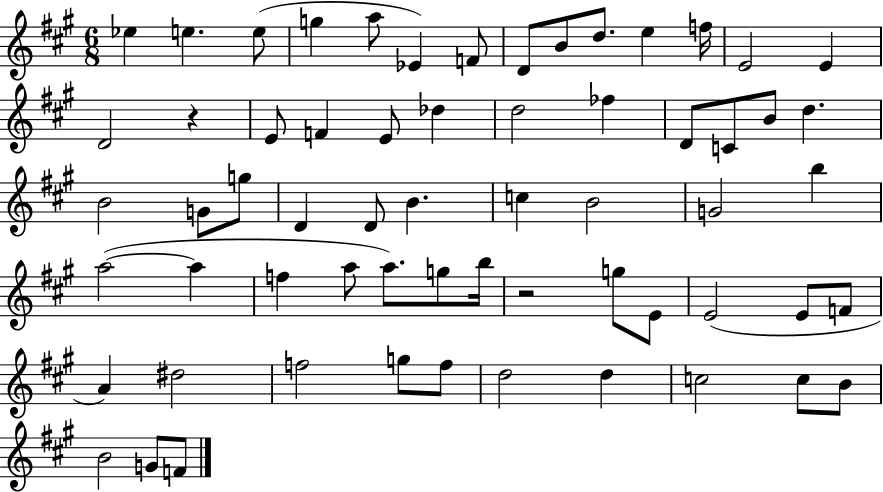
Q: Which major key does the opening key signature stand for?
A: A major